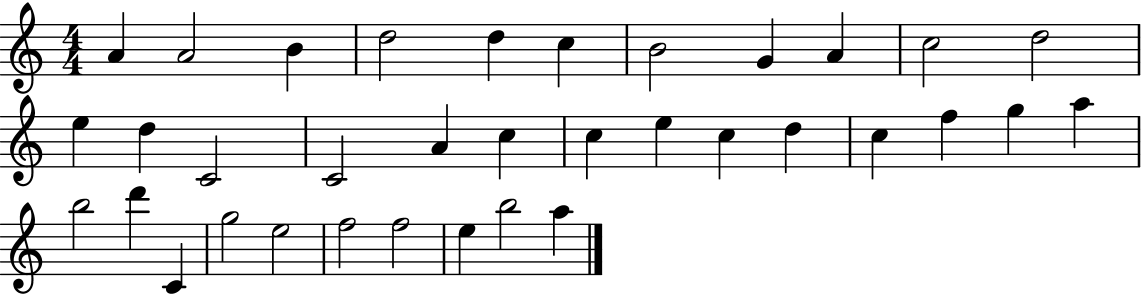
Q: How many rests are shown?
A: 0